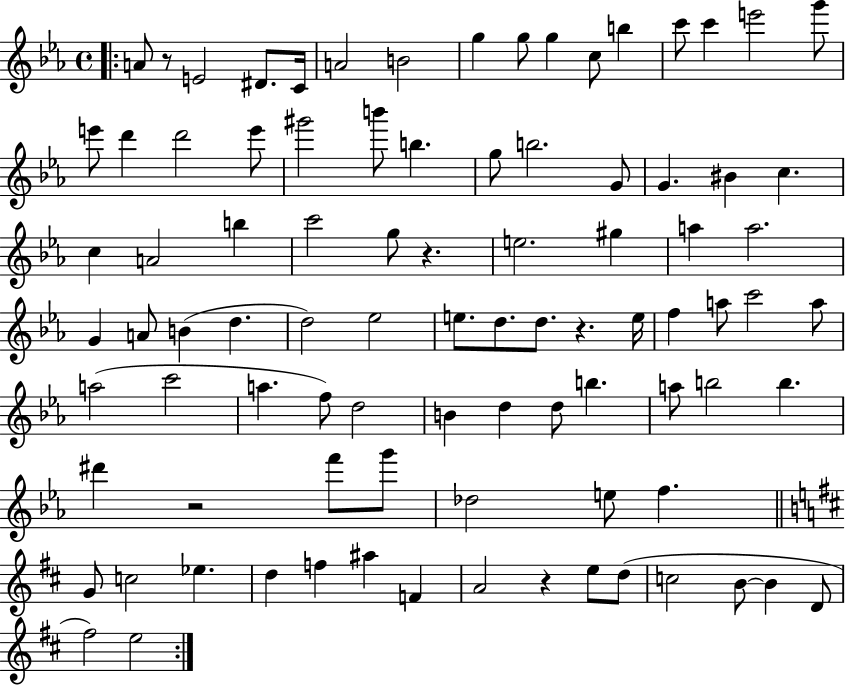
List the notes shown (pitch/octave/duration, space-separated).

A4/e R/e E4/h D#4/e. C4/s A4/h B4/h G5/q G5/e G5/q C5/e B5/q C6/e C6/q E6/h G6/e E6/e D6/q D6/h E6/e G#6/h B6/e B5/q. G5/e B5/h. G4/e G4/q. B#4/q C5/q. C5/q A4/h B5/q C6/h G5/e R/q. E5/h. G#5/q A5/q A5/h. G4/q A4/e B4/q D5/q. D5/h Eb5/h E5/e. D5/e. D5/e. R/q. E5/s F5/q A5/e C6/h A5/e A5/h C6/h A5/q. F5/e D5/h B4/q D5/q D5/e B5/q. A5/e B5/h B5/q. D#6/q R/h F6/e G6/e Db5/h E5/e F5/q. G4/e C5/h Eb5/q. D5/q F5/q A#5/q F4/q A4/h R/q E5/e D5/e C5/h B4/e B4/q D4/e F#5/h E5/h